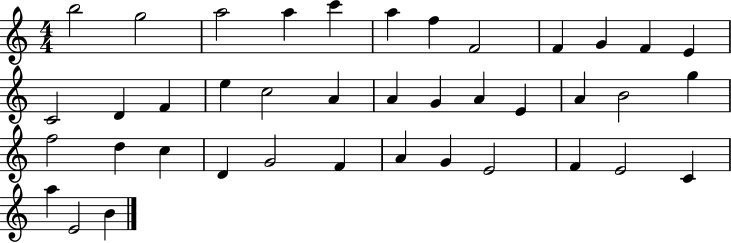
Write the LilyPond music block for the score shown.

{
  \clef treble
  \numericTimeSignature
  \time 4/4
  \key c \major
  b''2 g''2 | a''2 a''4 c'''4 | a''4 f''4 f'2 | f'4 g'4 f'4 e'4 | \break c'2 d'4 f'4 | e''4 c''2 a'4 | a'4 g'4 a'4 e'4 | a'4 b'2 g''4 | \break f''2 d''4 c''4 | d'4 g'2 f'4 | a'4 g'4 e'2 | f'4 e'2 c'4 | \break a''4 e'2 b'4 | \bar "|."
}